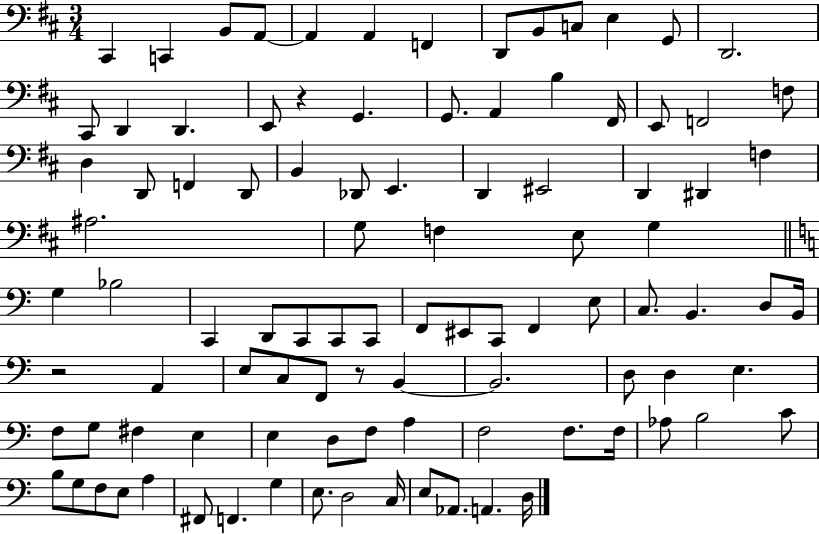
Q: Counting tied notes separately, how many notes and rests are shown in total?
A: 99